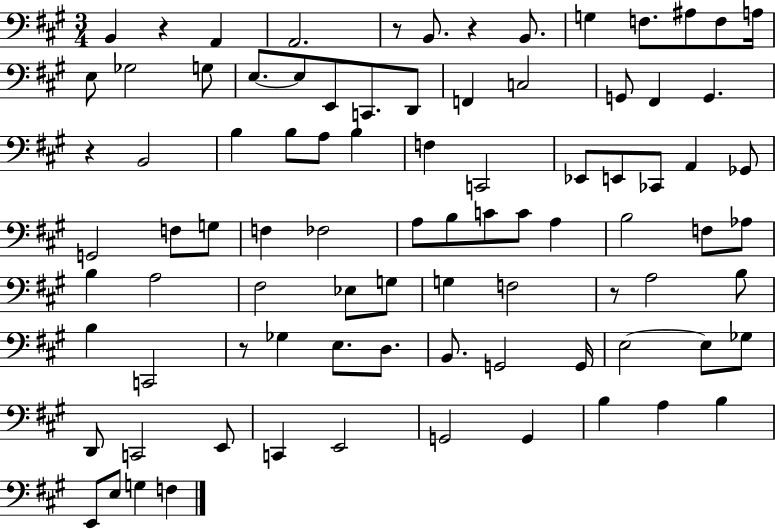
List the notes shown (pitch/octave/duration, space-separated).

B2/q R/q A2/q A2/h. R/e B2/e. R/q B2/e. G3/q F3/e. A#3/e F3/e A3/s E3/e Gb3/h G3/e E3/e. E3/e E2/e C2/e. D2/e F2/q C3/h G2/e F#2/q G2/q. R/q B2/h B3/q B3/e A3/e B3/q F3/q C2/h Eb2/e E2/e Cb2/e A2/q Gb2/e G2/h F3/e G3/e F3/q Fb3/h A3/e B3/e C4/e C4/e A3/q B3/h F3/e Ab3/e B3/q A3/h F#3/h Eb3/e G3/e G3/q F3/h R/e A3/h B3/e B3/q C2/h R/e Gb3/q E3/e. D3/e. B2/e. G2/h G2/s E3/h E3/e Gb3/e D2/e C2/h E2/e C2/q E2/h G2/h G2/q B3/q A3/q B3/q E2/e E3/e G3/q F3/q